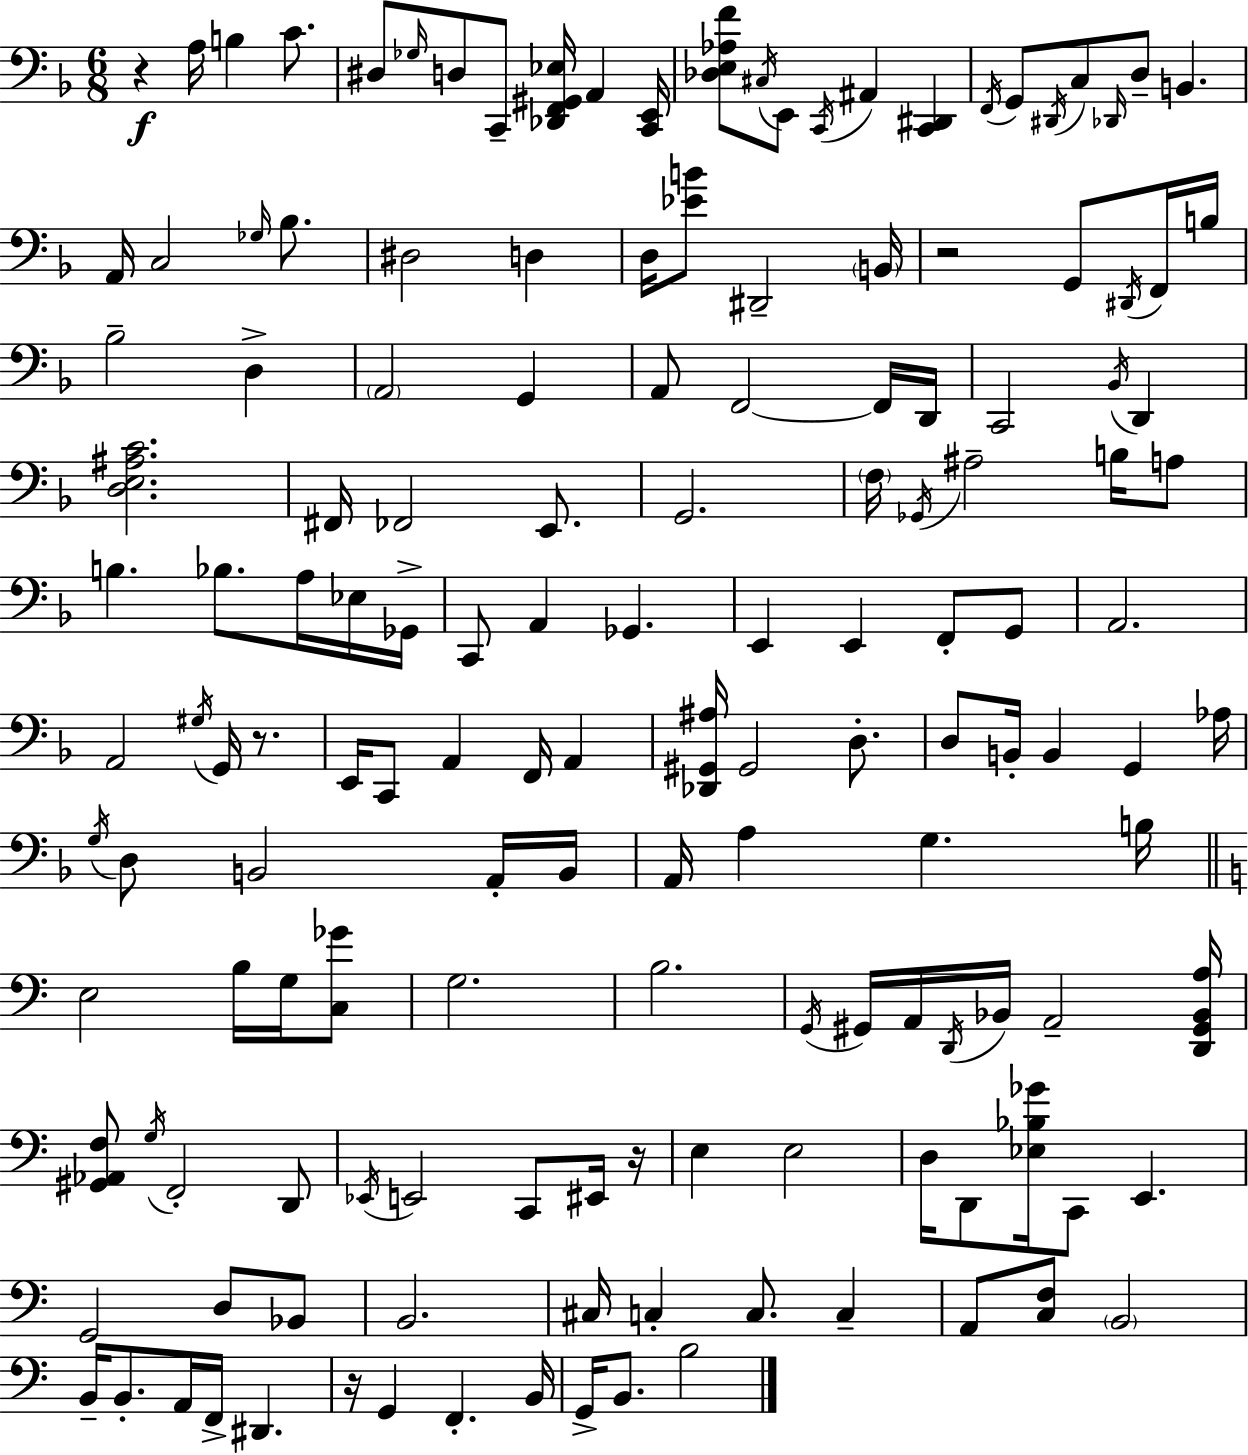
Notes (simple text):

R/q A3/s B3/q C4/e. D#3/e {Gb3/s} D3/e C2/e [Db2,F2,G#2,Eb3]/s A2/q [C2,E2]/s [Db3,E3,Ab3,F4]/e {C#3/s} E2/e {C2/s} A#2/q [C2,D#2]/q {F2/s} G2/e {D#2/s} C3/e {Db2/s} D3/e B2/q. A2/s C3/h {Gb3/s} Bb3/e. D#3/h D3/q D3/s [Eb4,B4]/e D#2/h B2/s R/h G2/e {D#2/s} F2/s B3/s Bb3/h D3/q A2/h G2/q A2/e F2/h F2/s D2/s C2/h {Bb2/s} D2/q [D3,E3,A#3,C4]/h. F#2/s Fb2/h E2/e. G2/h. F3/s {Gb2/s} A#3/h B3/s A3/e B3/q. Bb3/e. A3/s Eb3/s Gb2/s C2/e A2/q Gb2/q. E2/q E2/q F2/e G2/e A2/h. A2/h {G#3/s} G2/s R/e. E2/s C2/e A2/q F2/s A2/q [Db2,G#2,A#3]/s G#2/h D3/e. D3/e B2/s B2/q G2/q Ab3/s {G3/s} D3/e B2/h A2/s B2/s A2/s A3/q G3/q. B3/s E3/h B3/s G3/s [C3,Gb4]/e G3/h. B3/h. {G2/s} G#2/s A2/s {D2/s} Bb2/s A2/h [D2,G#2,Bb2,A3]/s [G#2,Ab2,F3]/e {G3/s} F2/h D2/e {Eb2/s} E2/h C2/e E#2/s R/s E3/q E3/h D3/s D2/e [Eb3,Bb3,Gb4]/s C2/e E2/q. G2/h D3/e Bb2/e B2/h. C#3/s C3/q C3/e. C3/q A2/e [C3,F3]/e B2/h B2/s B2/e. A2/s F2/s D#2/q. R/s G2/q F2/q. B2/s G2/s B2/e. B3/h